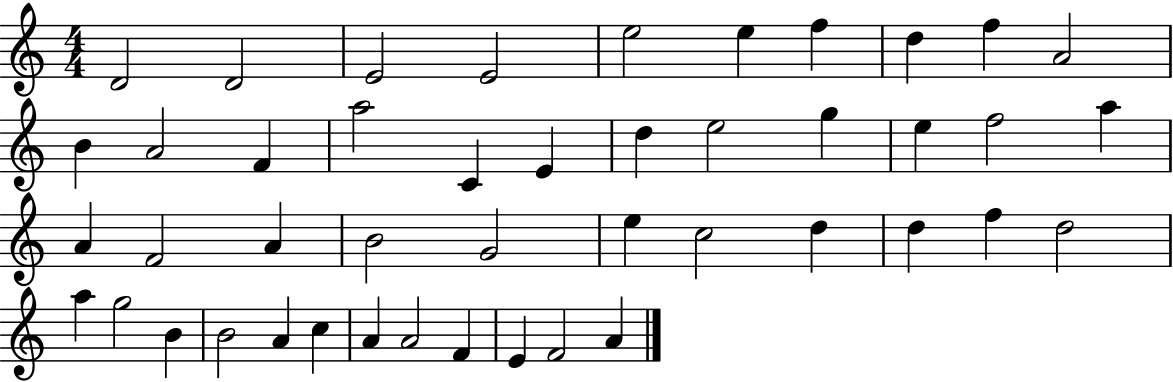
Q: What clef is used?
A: treble